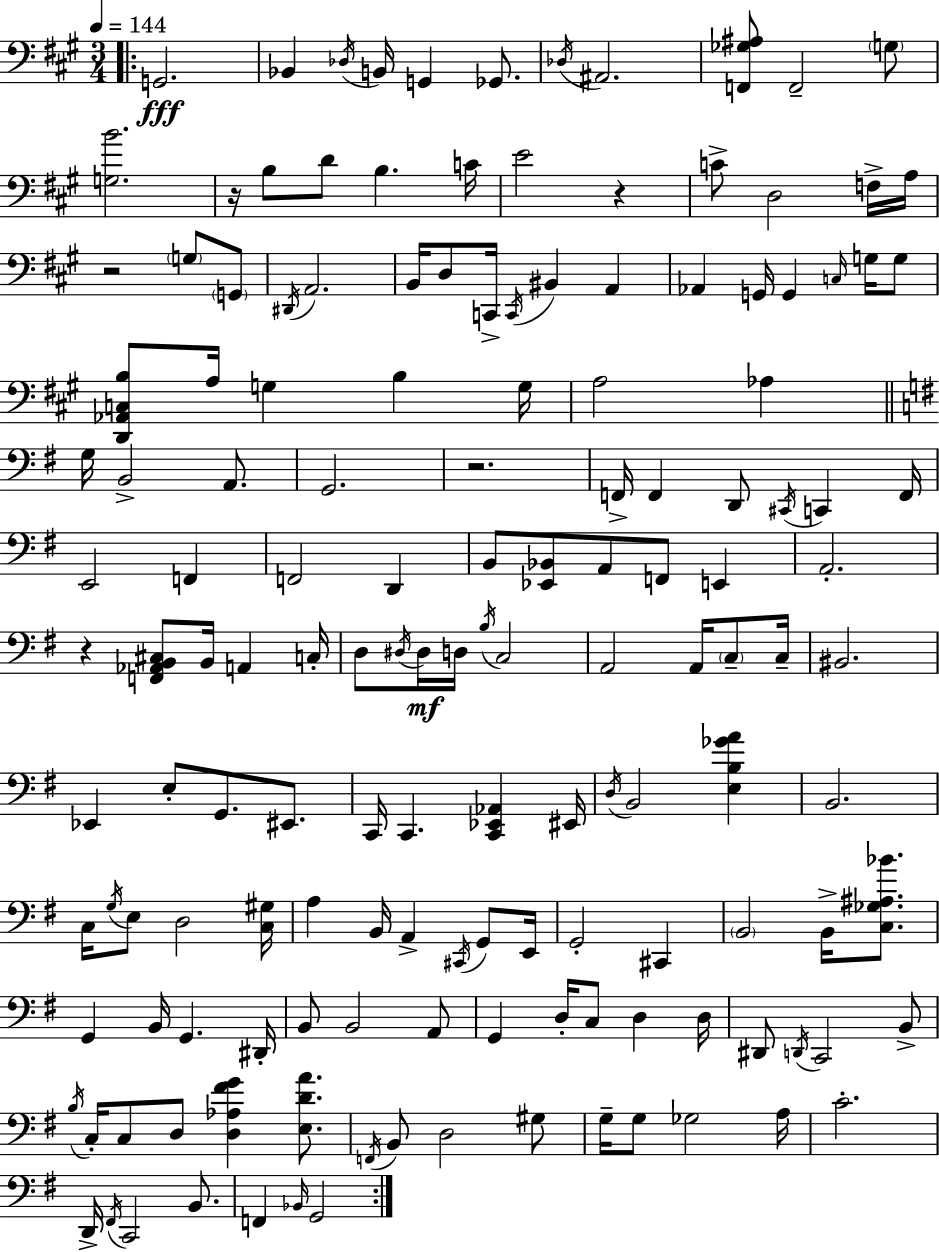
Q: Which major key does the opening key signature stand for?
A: A major